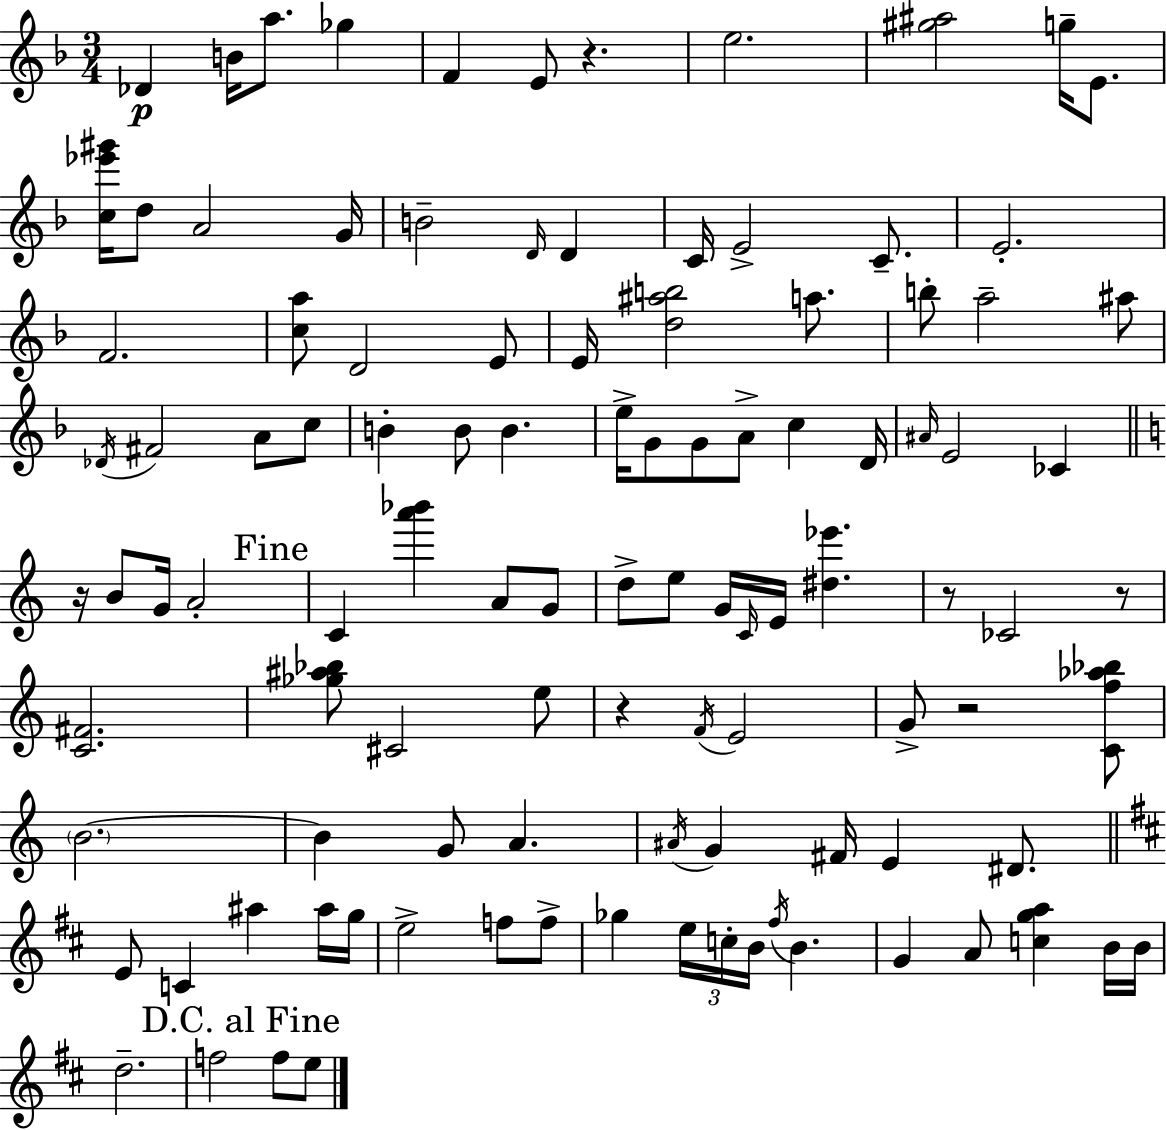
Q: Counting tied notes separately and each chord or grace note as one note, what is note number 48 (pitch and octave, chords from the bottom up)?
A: B4